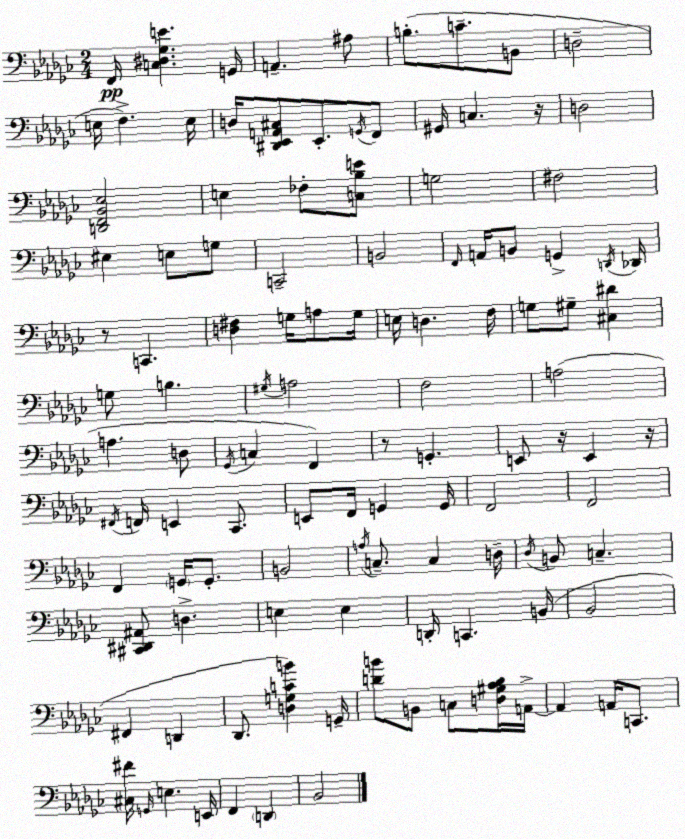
X:1
T:
M:2/4
L:1/8
K:Ebm clef=bass
!pp!F,,/2 [=C,^D,G,=E]3 =G,,/2 | !tenuto!=A,,3 ^A, | (.=B,3/2 !tenuto!=C3/2 =B,, | !tenuto!=D,4 |
=E,/2 !accent!F,3) =E,/2 | =D,/2 [^D,,E,,=A,,^C,] .E,,3/2 {/=G,,/2} F,, | ^G,,/2 =C,3 z/2 | =D,4 |
[=D,,F,,B,,E,]4 | =E,2 ._F, [=C,B,=E] | =G,4 | ^F,4 |
^E,2 =E, =G, | !tenuto!=C,,4 | =B,,4 | {F,,/2} =A,,/2 =B,, !accent!=G,,2 {/=D,,/2} _D,,/2 |
z =C,,3 | [=D,^F,]2 =G,/2 =A, =G,/2 | =E,/2 =D,3 F,/2 | =G, !tenuto!^G, [^C,^D]2 |
=G, =B,3 | {/^G,/2} =A,4 | F,4 | (=A,4 |
=A,3 =D, | {/G,,/2} =C,2 F,,2) | z .=G,,3 | =E,, z/2 =E,,2 z/2 |
{/^F,,/2} =F,,/2 =E,,2 C,,3/2 | =E,, F,,/2 =G,,2 =G,,/2 | F,,4 | F,,4 |
F,,2 =G,,/2 .=G,,3/2 | =B,,4 | {/=A,/2} !tenuto!=C,3/2 =C,2 !tenuto!=D,/2 | {/D,/2} =B,, !tenuto!=C,3 |
[^C,,^D,,^A,,] !accent!=D,3 | =E,2 =E,2 | .=D,,/2 =C,,3 (=B,,/2 | B,,4 |
^F,,2 =D,,2 | D,,3/2 [=D,=G,=C=B]2) !tenuto!=G,,/2 | [=D=B] =B,, =C, [=D,^G,A,_B,]/2 !accent!=A,,/2- | =A,,2 =A,,/2 =C,,3/2 |
[^C,^F]/2 {=G,,/2} =E,3 =E,,/2 | F,,2 =D,,2 | B,,4 |]